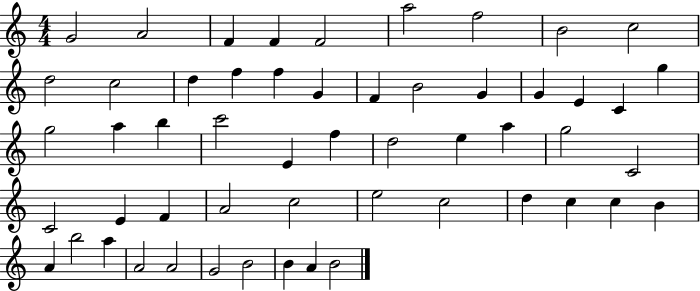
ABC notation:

X:1
T:
M:4/4
L:1/8
K:C
G4 A4 | F2 F2 F4 | a4 f4 | B4 c4 |
d4 c4 | d2 f2 f2 G2 | F2 B4 G2 | G2 E2 C2 g2 |
g4 a2 b2 | c'4 E2 f2 | d4 e2 a2 | g4 C4 |
C4 E2 F2 | A4 c4 | e4 c4 | d2 c2 c2 B2 |
A2 b4 a2 | A4 A4 | G4 B4 | B2 A2 B4 |]